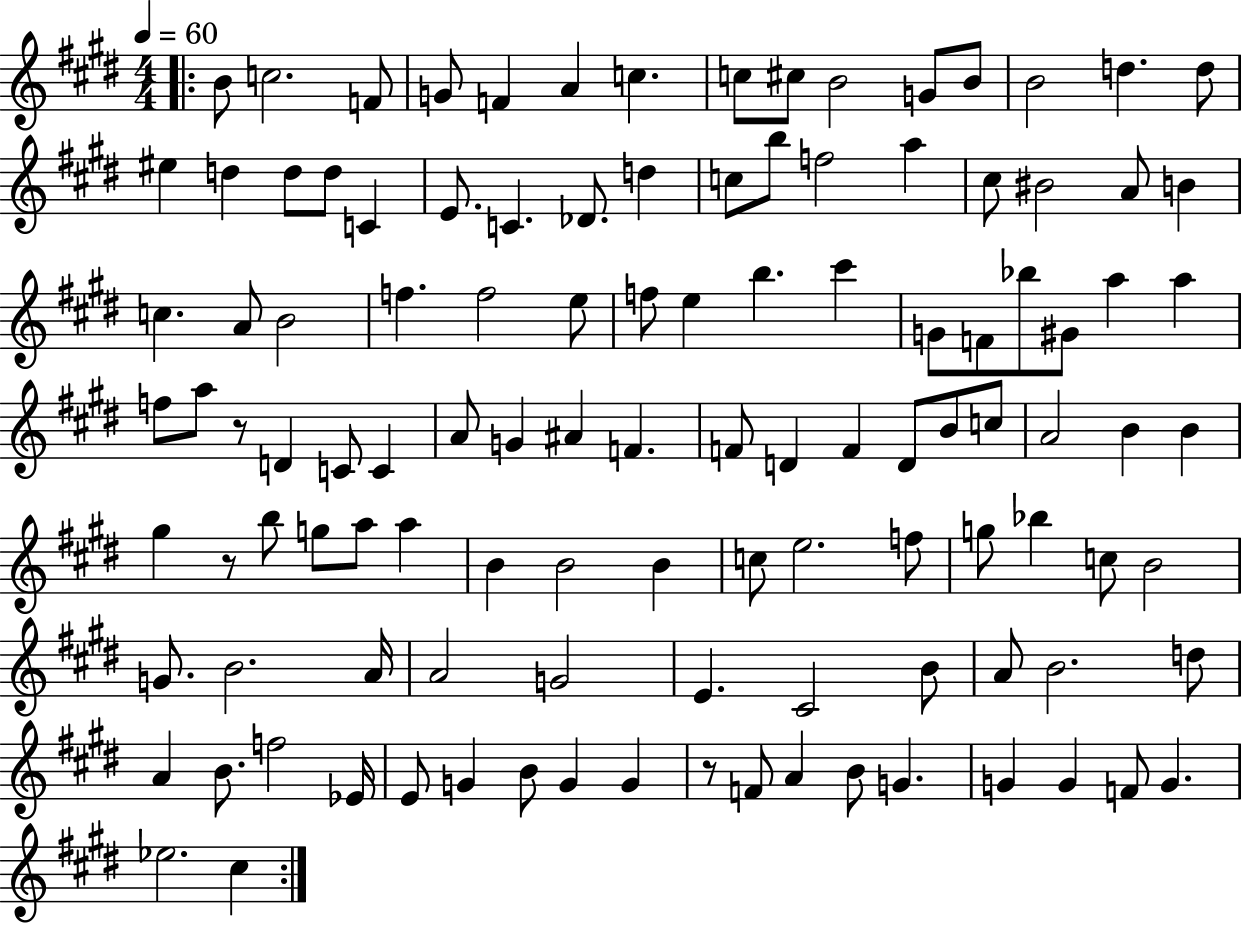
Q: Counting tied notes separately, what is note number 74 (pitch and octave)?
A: B4